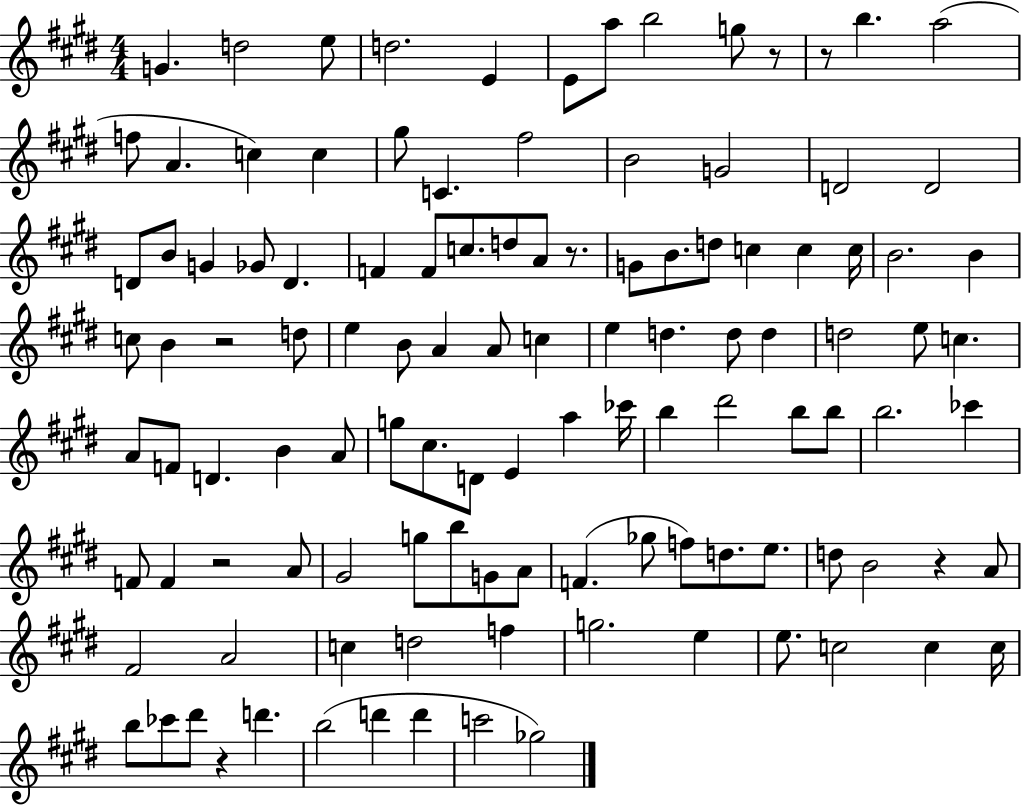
G4/q. D5/h E5/e D5/h. E4/q E4/e A5/e B5/h G5/e R/e R/e B5/q. A5/h F5/e A4/q. C5/q C5/q G#5/e C4/q. F#5/h B4/h G4/h D4/h D4/h D4/e B4/e G4/q Gb4/e D4/q. F4/q F4/e C5/e. D5/e A4/e R/e. G4/e B4/e. D5/e C5/q C5/q C5/s B4/h. B4/q C5/e B4/q R/h D5/e E5/q B4/e A4/q A4/e C5/q E5/q D5/q. D5/e D5/q D5/h E5/e C5/q. A4/e F4/e D4/q. B4/q A4/e G5/e C#5/e. D4/e E4/q A5/q Cb6/s B5/q D#6/h B5/e B5/e B5/h. Cb6/q F4/e F4/q R/h A4/e G#4/h G5/e B5/e G4/e A4/e F4/q. Gb5/e F5/e D5/e. E5/e. D5/e B4/h R/q A4/e F#4/h A4/h C5/q D5/h F5/q G5/h. E5/q E5/e. C5/h C5/q C5/s B5/e Cb6/e D#6/e R/q D6/q. B5/h D6/q D6/q C6/h Gb5/h